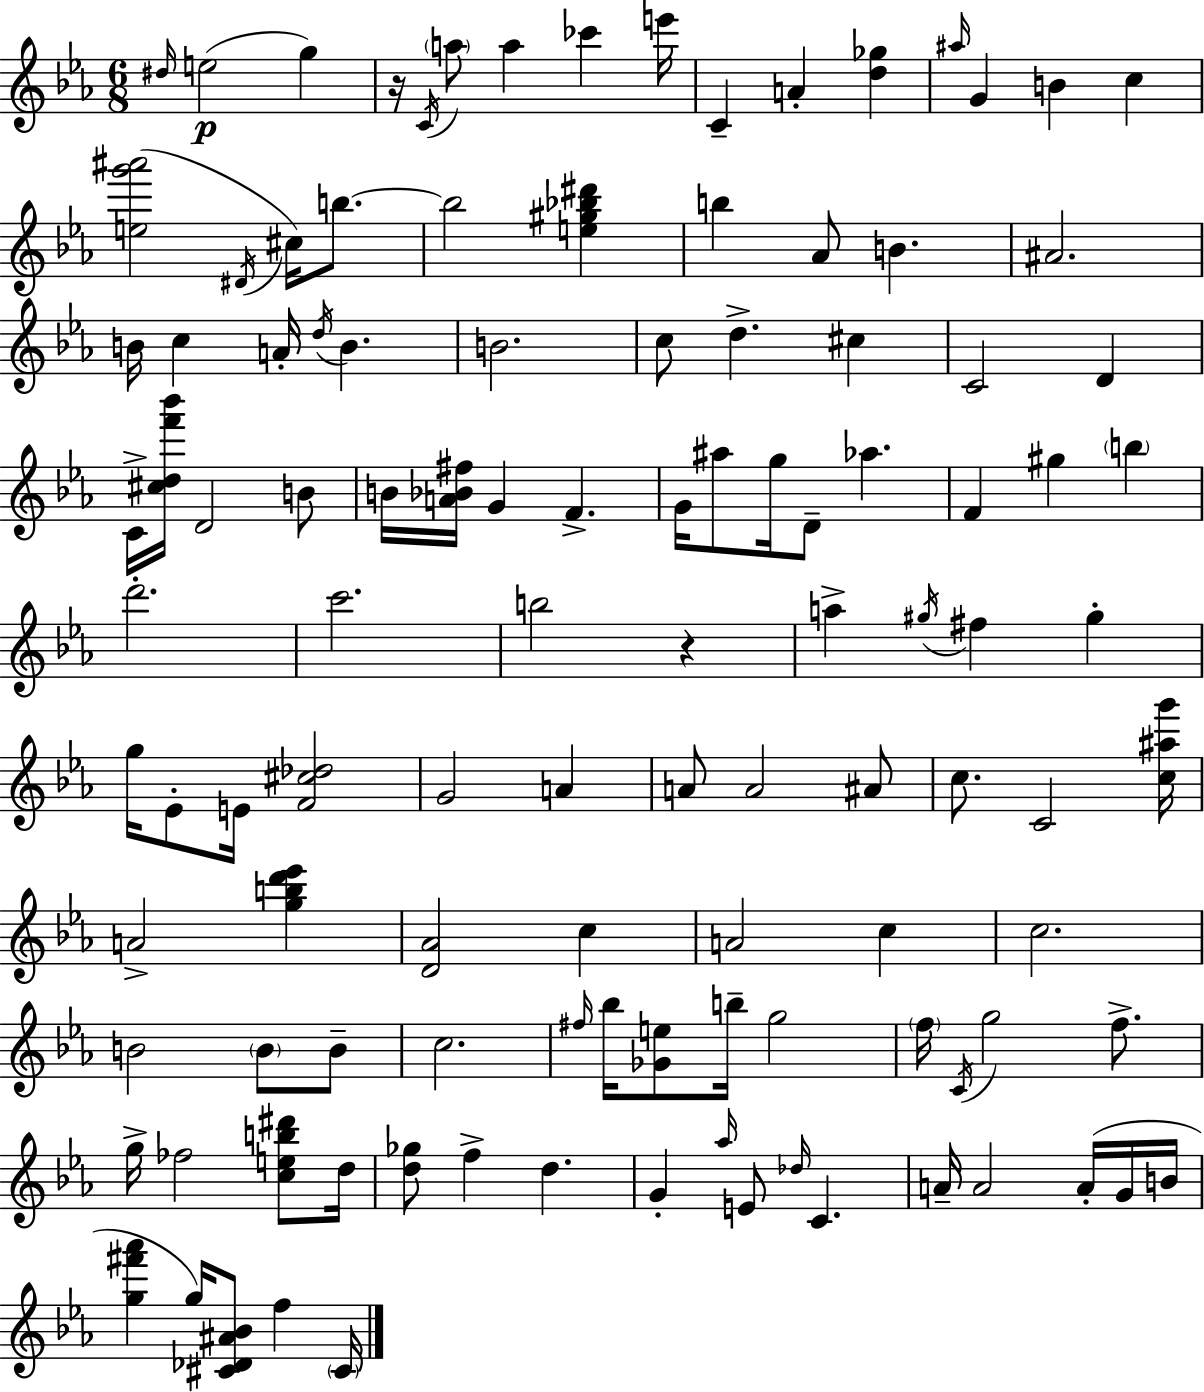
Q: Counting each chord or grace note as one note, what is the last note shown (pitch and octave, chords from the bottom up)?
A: C#4